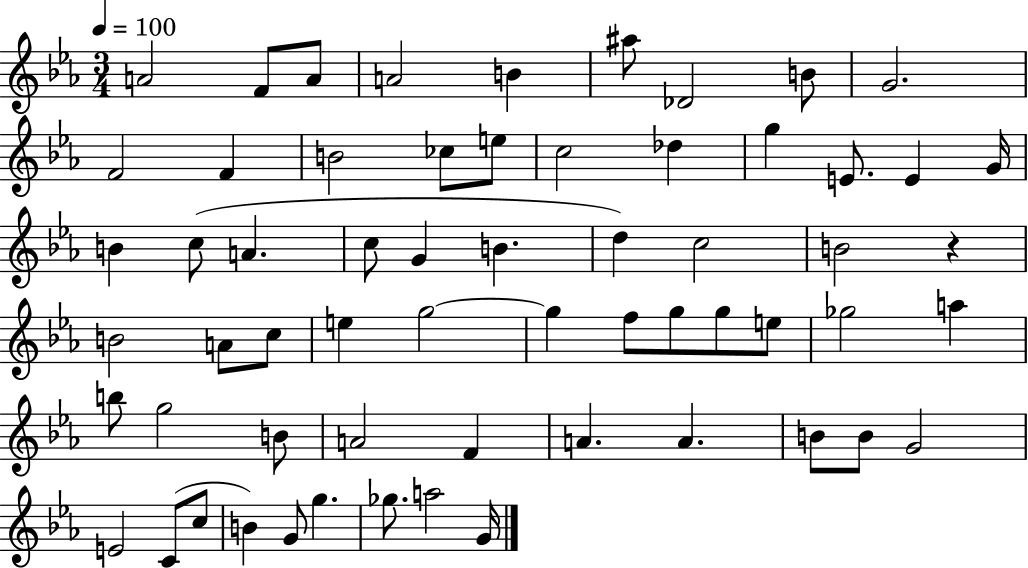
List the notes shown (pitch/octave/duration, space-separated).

A4/h F4/e A4/e A4/h B4/q A#5/e Db4/h B4/e G4/h. F4/h F4/q B4/h Cb5/e E5/e C5/h Db5/q G5/q E4/e. E4/q G4/s B4/q C5/e A4/q. C5/e G4/q B4/q. D5/q C5/h B4/h R/q B4/h A4/e C5/e E5/q G5/h G5/q F5/e G5/e G5/e E5/e Gb5/h A5/q B5/e G5/h B4/e A4/h F4/q A4/q. A4/q. B4/e B4/e G4/h E4/h C4/e C5/e B4/q G4/e G5/q. Gb5/e. A5/h G4/s